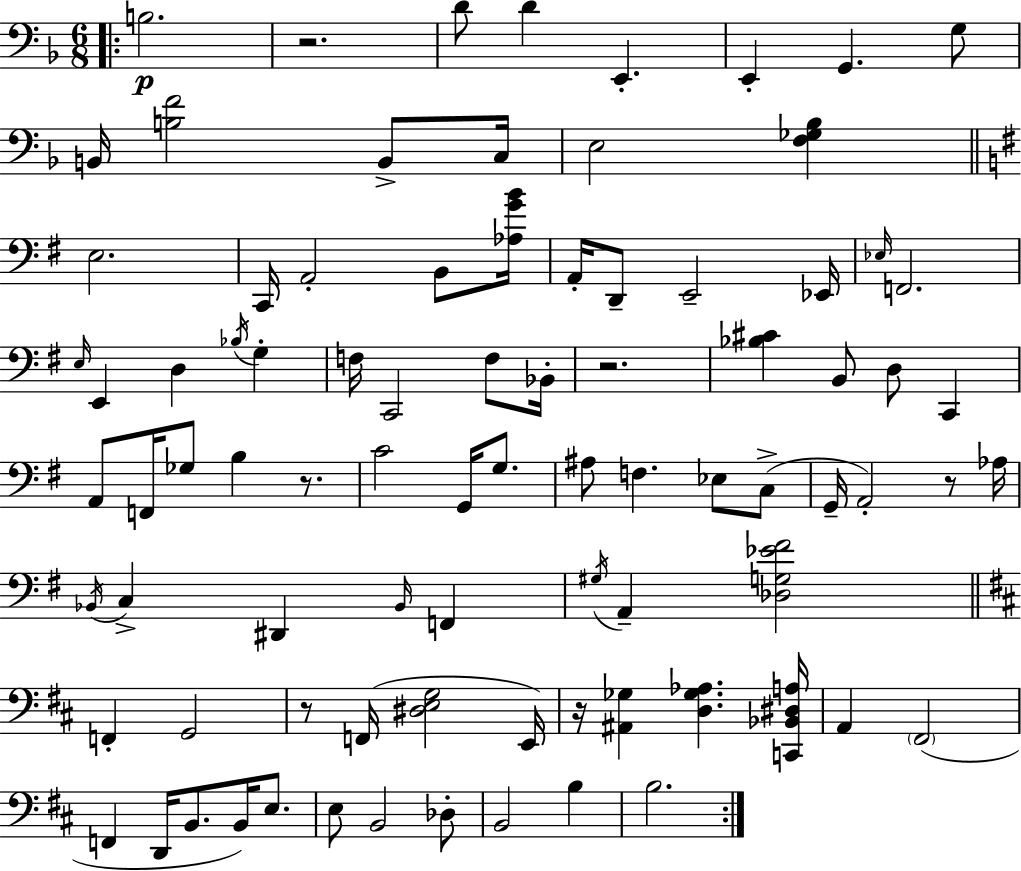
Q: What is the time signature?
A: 6/8